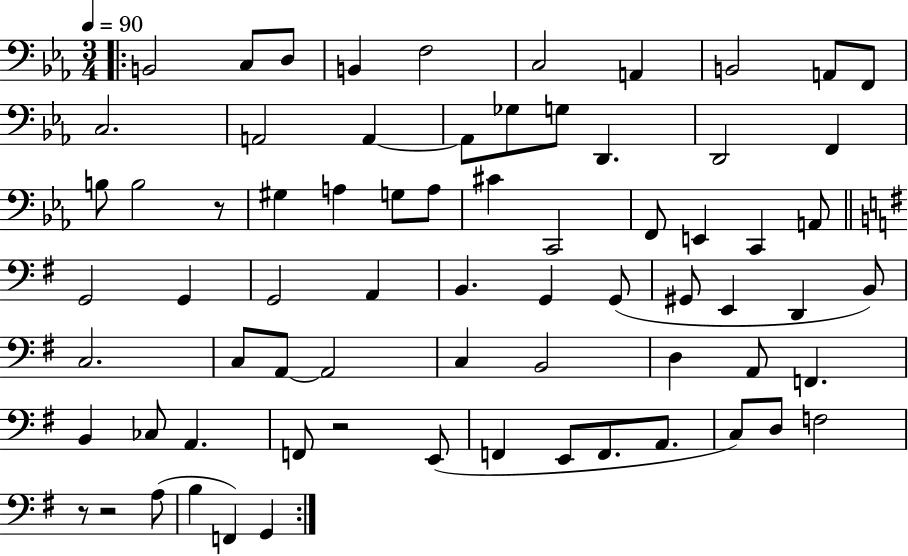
X:1
T:
M:3/4
L:1/8
Q:1/4=90
K:Eb clef=bass
|: =B,,4 C, D, | =B,,2 F,4 | C,4 =A,,2 | =B,,4 =A,, F,, |
C,6 | =A,,4 =A,,2- | =A,, _G, =G, D,,3 | D,,4 F,,2 |
=B, =B,4 z | ^G,2 =A,2 =G, =A, | ^C2 =C,,4 | F,, =E,,2 C,,2 =A,, ||
K:Em clef=bass
G,,4 G,,2 | G,,4 A,,2 | B,,3 G,,2 (G,, | ^G,, E,,2 D,,2 B,,) |
C,6 | C, A,,- A,,4 | C,2 B,,4 | D,2 A,, =F,,3 |
B,,2 _C, A,,3 | =F,, z4 (E,, | =F,,2 E,, =F,,3/2 A,,3/2 | C,) D, =F,4 |
z z4 (A, | B,2 =F,,2) G,,2 :|